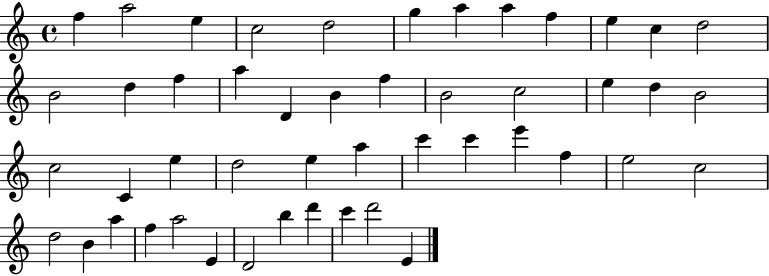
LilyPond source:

{
  \clef treble
  \time 4/4
  \defaultTimeSignature
  \key c \major
  f''4 a''2 e''4 | c''2 d''2 | g''4 a''4 a''4 f''4 | e''4 c''4 d''2 | \break b'2 d''4 f''4 | a''4 d'4 b'4 f''4 | b'2 c''2 | e''4 d''4 b'2 | \break c''2 c'4 e''4 | d''2 e''4 a''4 | c'''4 c'''4 e'''4 f''4 | e''2 c''2 | \break d''2 b'4 a''4 | f''4 a''2 e'4 | d'2 b''4 d'''4 | c'''4 d'''2 e'4 | \break \bar "|."
}